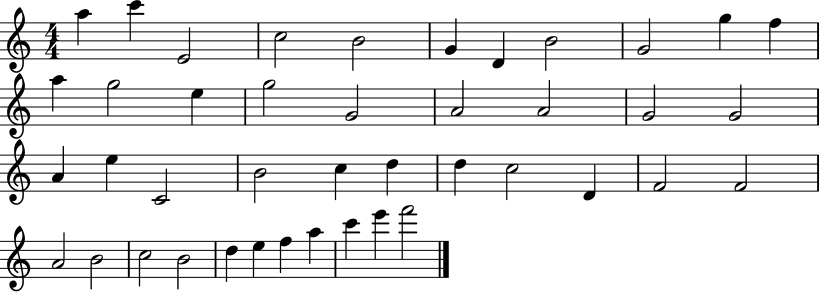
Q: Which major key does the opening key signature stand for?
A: C major